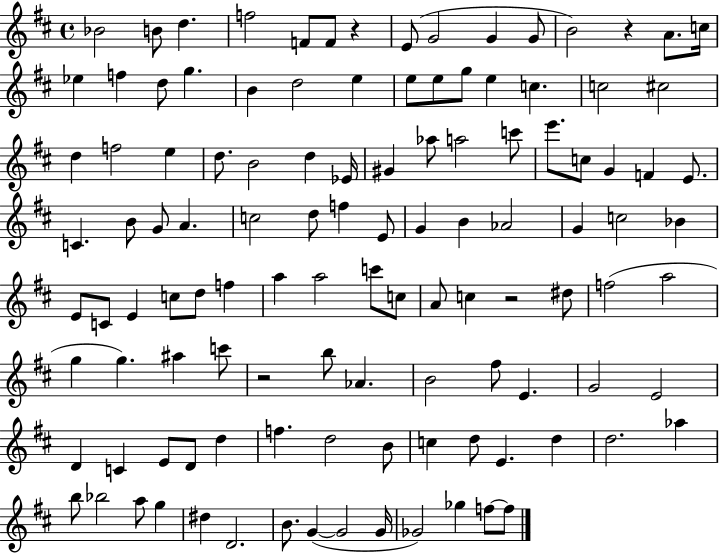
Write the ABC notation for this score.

X:1
T:
M:C
L:1/8
K:D
_B4 =B d3 | =f4 =F =F z2 | (E G4 G2 G | B4) z2 A3/2 =c/2 |
_e2 =f2 d g3 | B2 d4 e2 | e e g e2 =c3 | =c4 ^c4 |
d2 =f4 e2 | d3/2 B4 d2 _E/2 | ^G2 _a =a4 =c' | e'3/2 =c G2 =F2 E3/2 |
=C3 B G A3 | =c4 d =f2 E | G2 B2 _A4 | G2 =c4 _B2 |
E =C E2 =c d =f2 | a2 a4 =c' =c | A =c2 z4 ^d | (=f4 a4 |
g2 g3) ^a2 =c' | z4 b _A3 | B4 f E3 | G4 E4 |
D2 =C2 E D d2 | =f3 d4 B | =c2 d E3 d2 | d6 _a2 |
b _b4 a g2 | ^d2 =D6 | B3/2 (G2- G4 G/2 | _G4) _g2 =f- =f |]